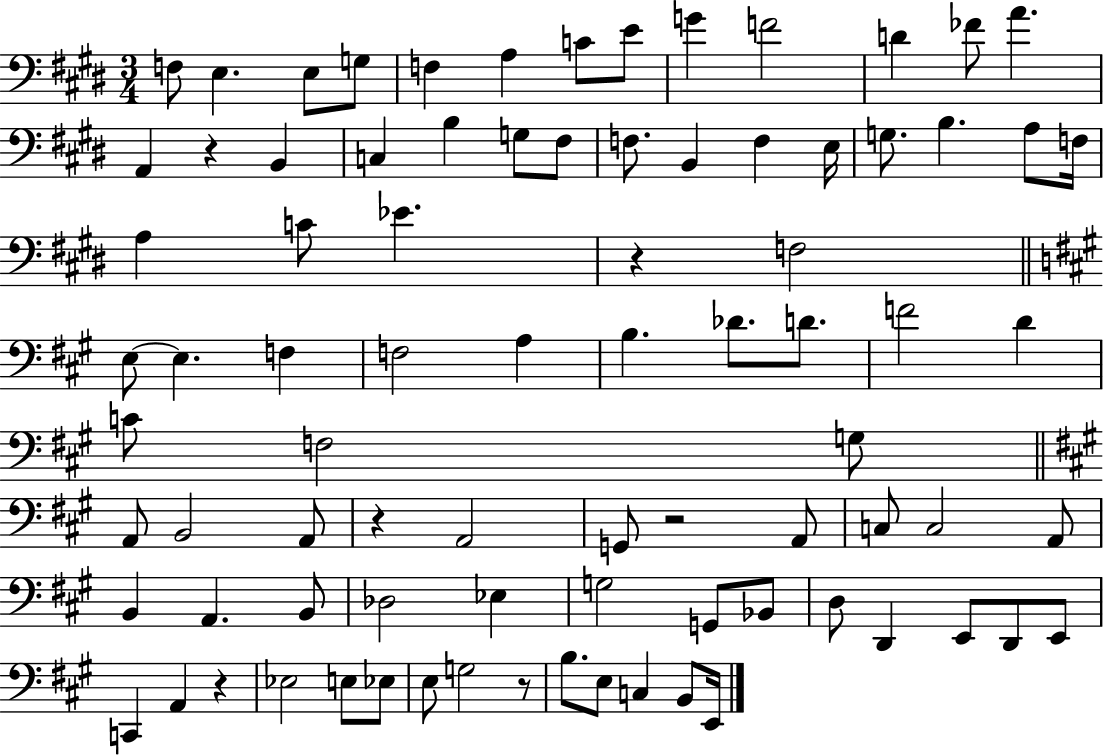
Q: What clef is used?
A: bass